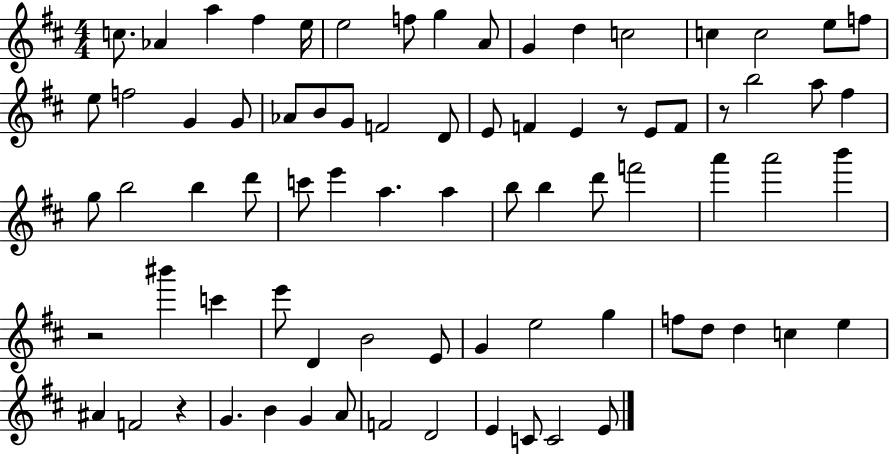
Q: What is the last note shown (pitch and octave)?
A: E4